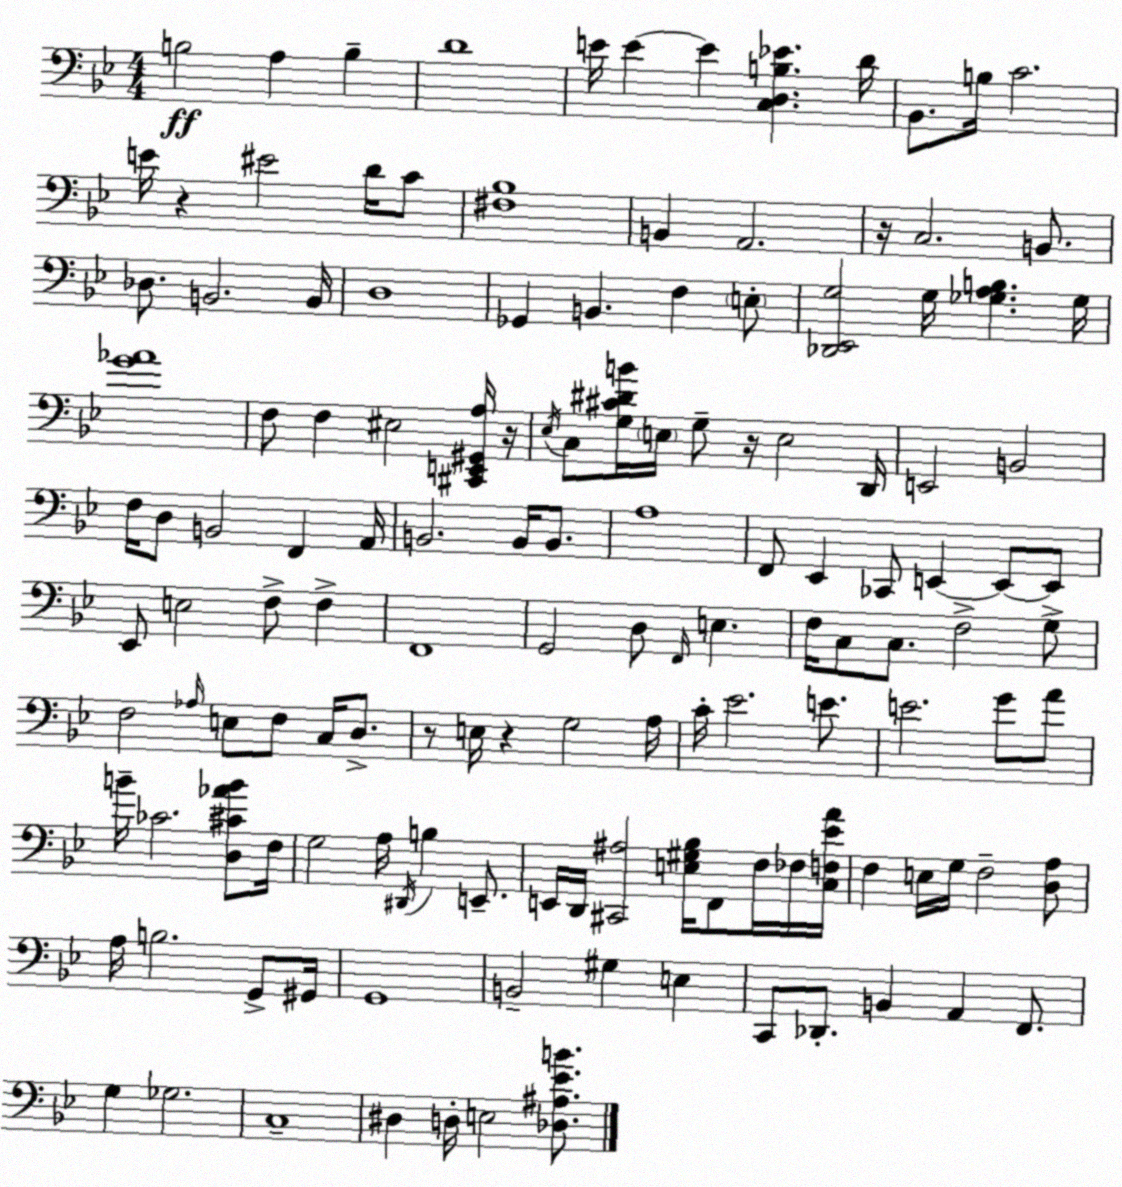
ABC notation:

X:1
T:
M:4/4
L:1/8
K:Bb clef=bass
!ff!=B,4 A,2 !tenuto!=B,2 | D8 | =E/2 =E2- =E2 [C,D,=B,_E]3 D/2 | B,,3/2 =B,/2 C6 |
=E/2 z2 ^E4 D/2 C | [^F,B,]8 | =B,,2 A,,6 | z/2 C,6 =B,,3/2 |
_D,3/2 =B,,6 =B,,/2 | D,8 | _G,,2 =B,,3 F,2 .=E, | [_D,,E,,G,]4 G,/2 [_G,A,=B,]3 _G,/2 |
[G_A]8 | F, F,2 ^E,4 [^C,,=E,,^G,,A,]/2 z/2 | {/E,/2} C, [G,^C^D=B]/2 =E,/2 !tenuto!G, z/2 =E,4 =D,,/2 | =E,,4 =B,,4 |
F,/2 D, =B,,4 F,,2 A,,/2 | =B,,6 =B,,/2 =B,,3/2 | A,8 | F,, E,,2 _C,, =E,,2- =E,,- =E,, |
E,, =E,4 !accent!F, !accent!F,2 | F,,8 | G,,4 D, {F,,/2} =E,3 | F,/2 C, C,3/2 !accent!F,4 !accent!G, |
F,4 {_A,/2} =E, F, C,/2 !accent!D,3/2 | z =E,/2 z2 G,4 A,/2 | .C/2 E6 =E3/2 | =E6 G A |
!tenuto!=B/2 _C6 [D,^C_A=B] F,/2 | G,4 A,/2 {/^D,,/2} =B,2 !tenuto!=E,,3/2 | =E,,/2 D,,/2 [^C,,^A,]4 [=E,^G,B,]/2 F,, F,/2 _F,/2 [=C,=F,_E=A]/2 | F,2 =E,/2 G,/2 !tenuto!F,4 [D,A,] |
A,/2 =B,6 !accent!G,, ^G,,/2 | G,,8 | !tenuto!=B,,4 ^G,2 =E,2 | C,, ._D,,3/2 =B,,2 A,,2 F,,3/2 |
G,2 _G,6 | !tenuto!C,8 | ^D,2 .=D,/2 =E,4 [_D,^A,_E=B]3/2 |]